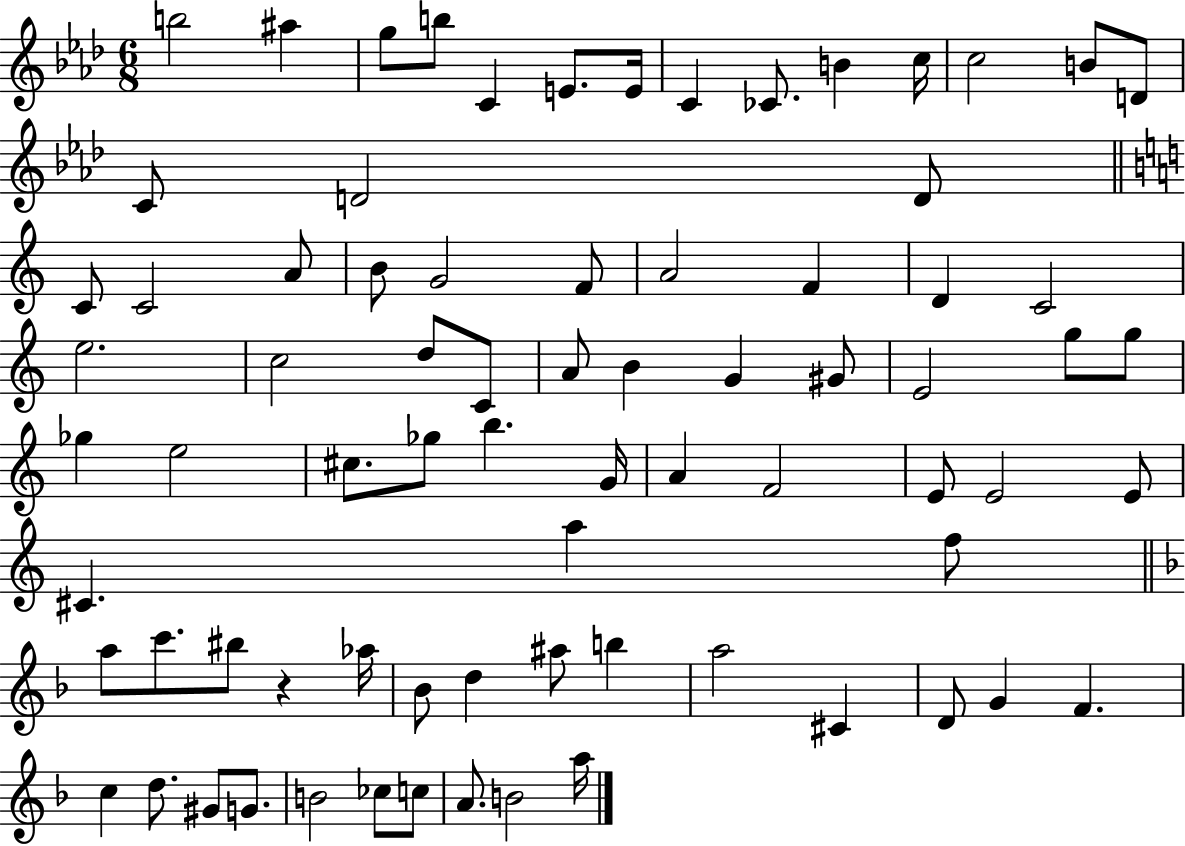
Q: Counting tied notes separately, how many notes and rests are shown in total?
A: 76